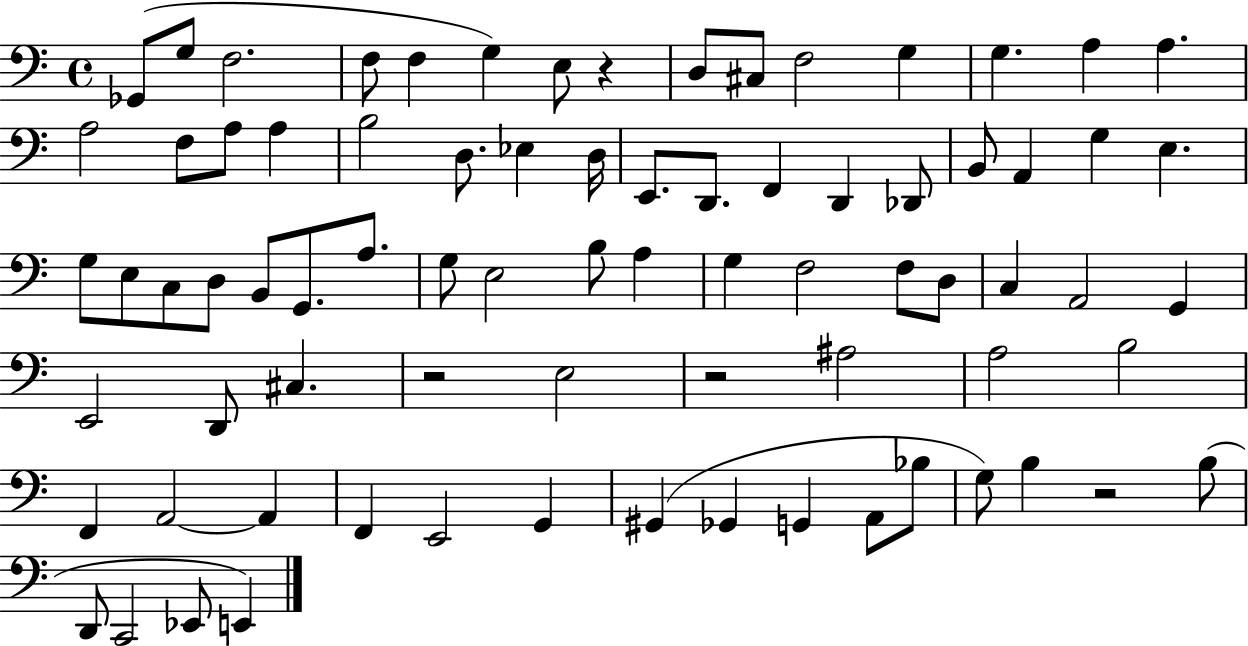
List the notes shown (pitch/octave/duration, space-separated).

Gb2/e G3/e F3/h. F3/e F3/q G3/q E3/e R/q D3/e C#3/e F3/h G3/q G3/q. A3/q A3/q. A3/h F3/e A3/e A3/q B3/h D3/e. Eb3/q D3/s E2/e. D2/e. F2/q D2/q Db2/e B2/e A2/q G3/q E3/q. G3/e E3/e C3/e D3/e B2/e G2/e. A3/e. G3/e E3/h B3/e A3/q G3/q F3/h F3/e D3/e C3/q A2/h G2/q E2/h D2/e C#3/q. R/h E3/h R/h A#3/h A3/h B3/h F2/q A2/h A2/q F2/q E2/h G2/q G#2/q Gb2/q G2/q A2/e Bb3/e G3/e B3/q R/h B3/e D2/e C2/h Eb2/e E2/q